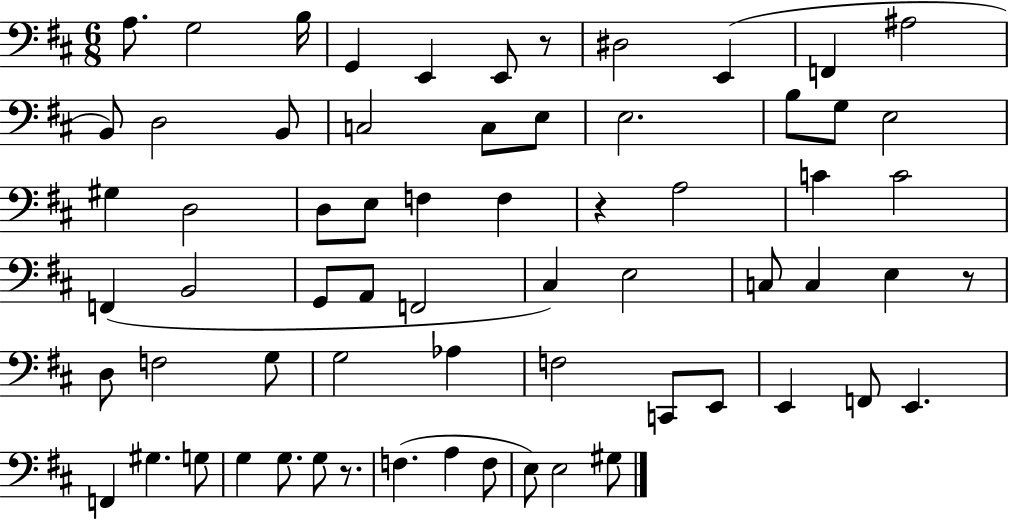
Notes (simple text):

A3/e. G3/h B3/s G2/q E2/q E2/e R/e D#3/h E2/q F2/q A#3/h B2/e D3/h B2/e C3/h C3/e E3/e E3/h. B3/e G3/e E3/h G#3/q D3/h D3/e E3/e F3/q F3/q R/q A3/h C4/q C4/h F2/q B2/h G2/e A2/e F2/h C#3/q E3/h C3/e C3/q E3/q R/e D3/e F3/h G3/e G3/h Ab3/q F3/h C2/e E2/e E2/q F2/e E2/q. F2/q G#3/q. G3/e G3/q G3/e. G3/e R/e. F3/q. A3/q F3/e E3/e E3/h G#3/e